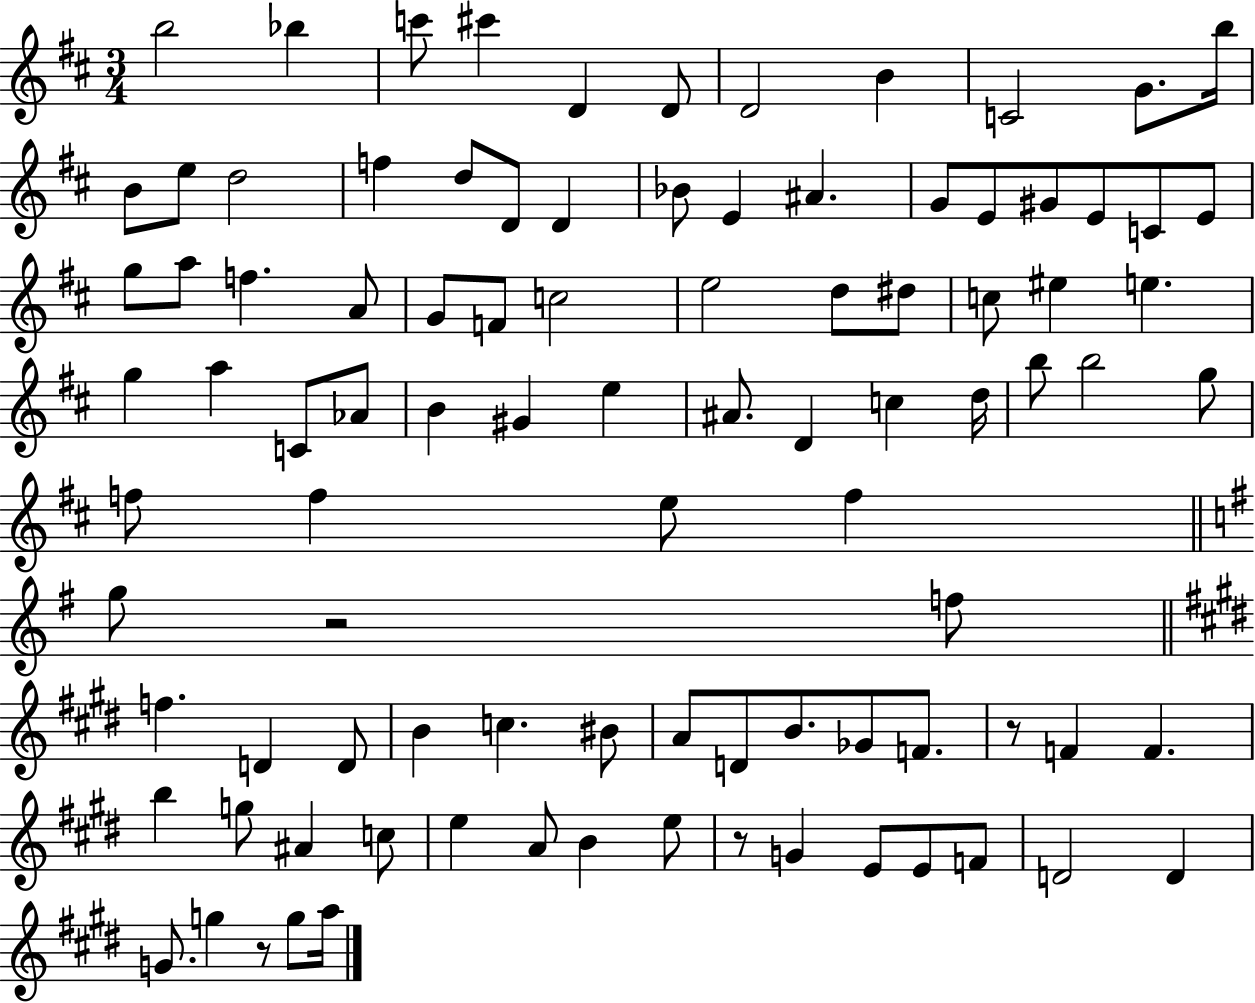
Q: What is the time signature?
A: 3/4